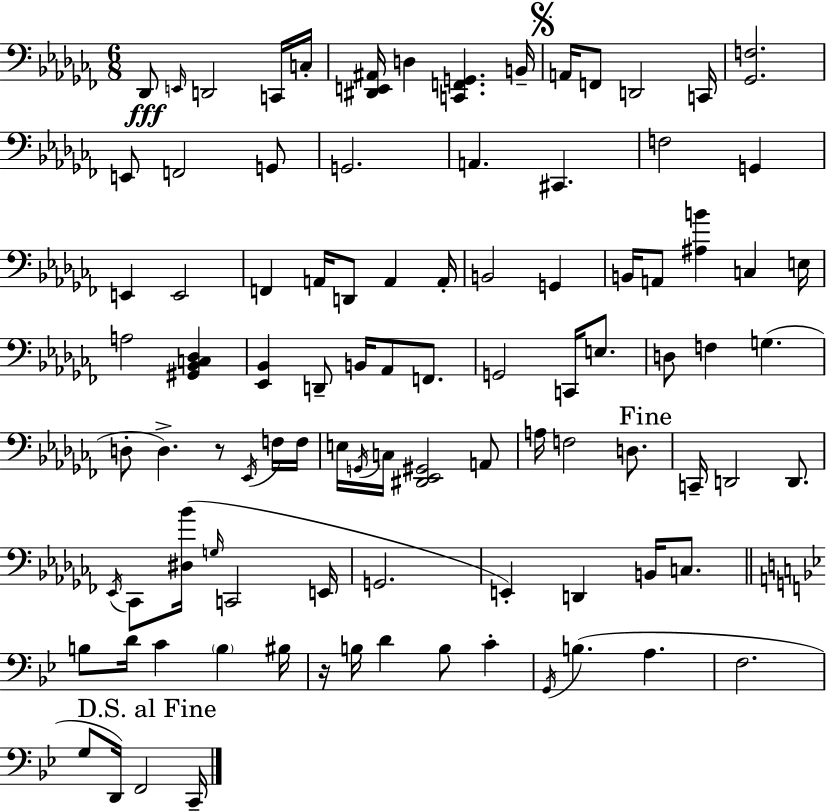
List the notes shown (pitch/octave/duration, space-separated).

Db2/e {E2/s} D2/h C2/s C3/s [D#2,E2,A#2]/s D3/q [C2,F2,G2]/q. B2/s A2/s F2/e D2/h C2/s [Gb2,F3]/h. E2/e F2/h G2/e G2/h. A2/q. C#2/q. F3/h G2/q E2/q E2/h F2/q A2/s D2/e A2/q A2/s B2/h G2/q B2/s A2/e [A#3,B4]/q C3/q E3/s A3/h [G#2,Bb2,C3,Db3]/q [Eb2,Bb2]/q D2/e B2/s Ab2/e F2/e. G2/h C2/s E3/e. D3/e F3/q G3/q. D3/e D3/q. R/e {Eb2/s} F3/s F3/s E3/s {G2/s} C3/s [D#2,Eb2,G#2]/h A2/e A3/s F3/h D3/e. C2/s D2/h D2/e. {Eb2/s} Cb2/e [D#3,Bb4]/s {G3/s} C2/h E2/s G2/h. E2/q D2/q B2/s C3/e. B3/e D4/s C4/q B3/q B#3/s R/s B3/s D4/q B3/e C4/q {G2/s} B3/q. A3/q. F3/h. G3/e D2/s F2/h C2/s